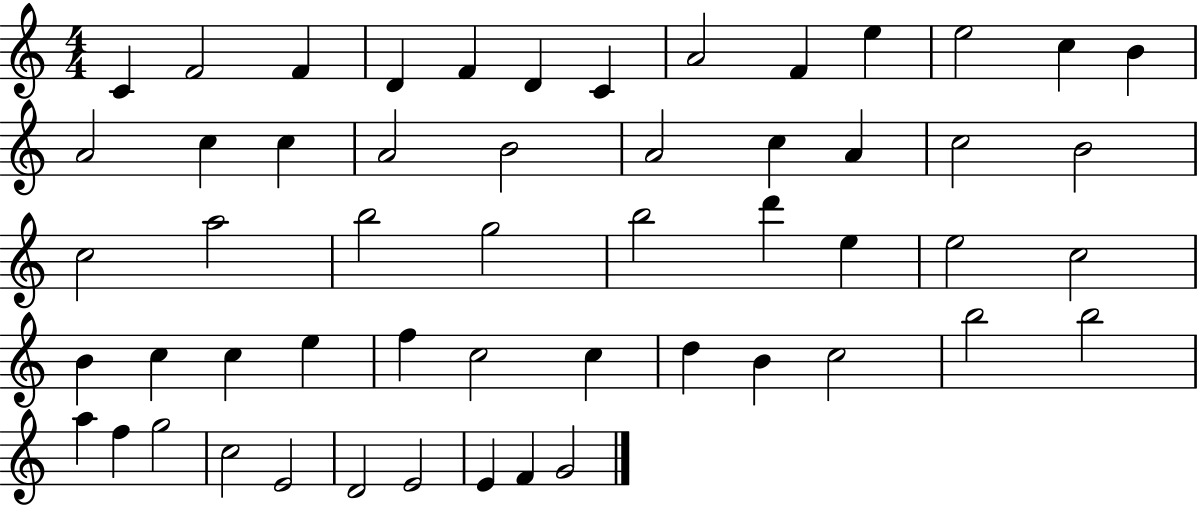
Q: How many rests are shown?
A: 0